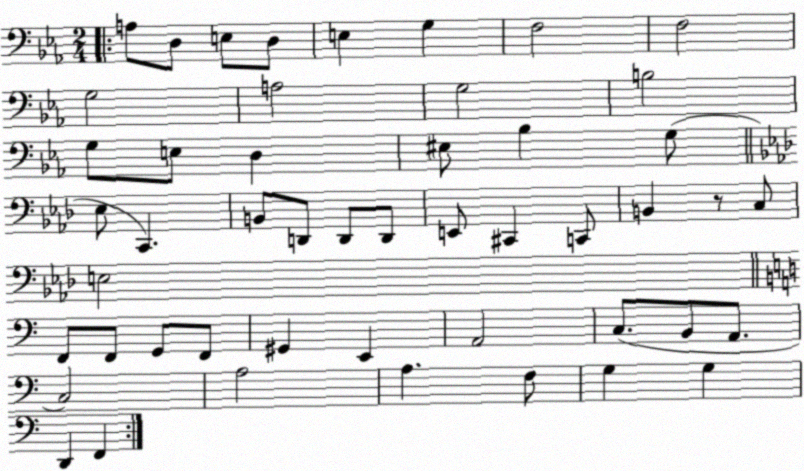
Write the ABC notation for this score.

X:1
T:
M:2/4
L:1/8
K:Eb clef=bass
|: =A, D, =E, D, | =E,2 G,2 | F,4 | F,4 |
G,4 | =A,4 | G,4 | =B,4 |
G, =E, D,2 | ^E, B,2 (G, ||
K:Fm clef=bass
E, C,,3) | =B,, =D,, =D,, =D,, | =E,, ^C,,2 =C,, | =B,,2 z C, |
=E,4 ||
K:C clef=bass
F,, F,, G,, F,, | ^G,,2 E,,2 | A,,4 | (C,3/2 B,, A,,3/2 |
C,4) | A,4 | A,3 F, | G,2 G,2 |
D,,2 F,,2 :|